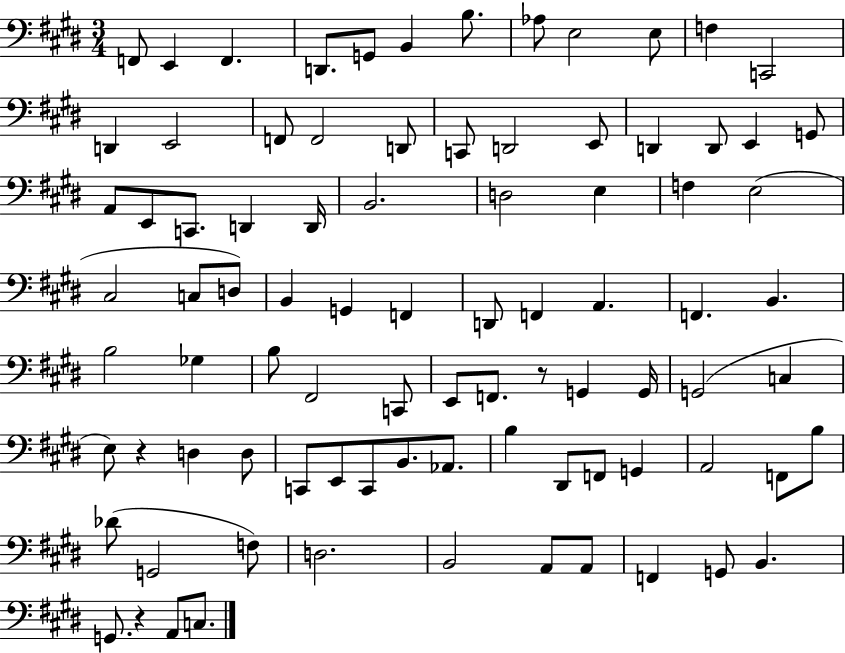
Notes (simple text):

F2/e E2/q F2/q. D2/e. G2/e B2/q B3/e. Ab3/e E3/h E3/e F3/q C2/h D2/q E2/h F2/e F2/h D2/e C2/e D2/h E2/e D2/q D2/e E2/q G2/e A2/e E2/e C2/e. D2/q D2/s B2/h. D3/h E3/q F3/q E3/h C#3/h C3/e D3/e B2/q G2/q F2/q D2/e F2/q A2/q. F2/q. B2/q. B3/h Gb3/q B3/e F#2/h C2/e E2/e F2/e. R/e G2/q G2/s G2/h C3/q E3/e R/q D3/q D3/e C2/e E2/e C2/e B2/e. Ab2/e. B3/q D#2/e F2/e G2/q A2/h F2/e B3/e Db4/e G2/h F3/e D3/h. B2/h A2/e A2/e F2/q G2/e B2/q. G2/e. R/q A2/e C3/e.